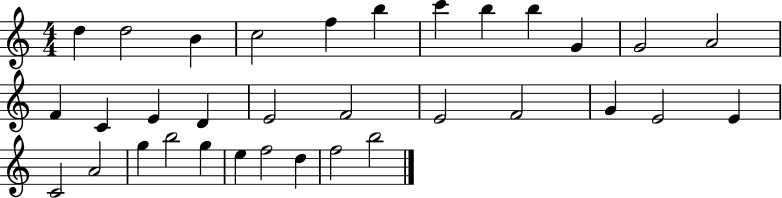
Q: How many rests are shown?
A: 0